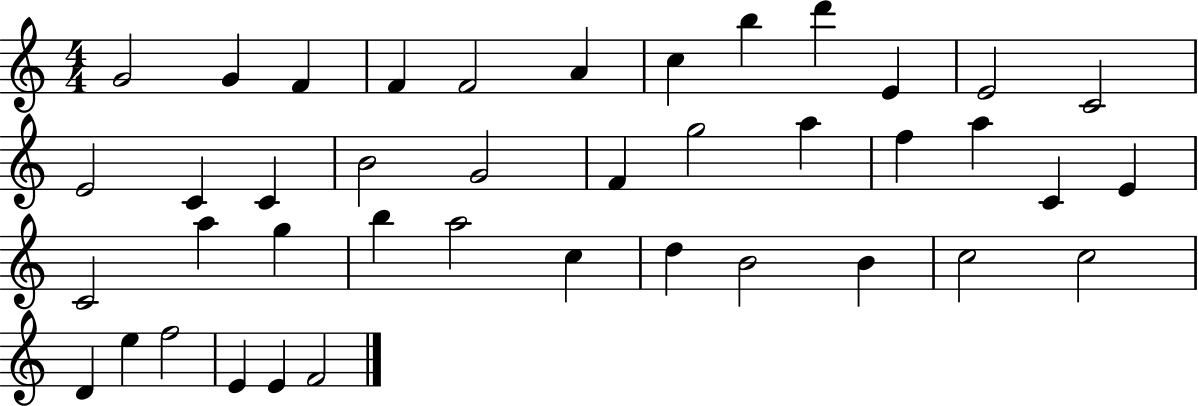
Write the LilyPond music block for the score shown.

{
  \clef treble
  \numericTimeSignature
  \time 4/4
  \key c \major
  g'2 g'4 f'4 | f'4 f'2 a'4 | c''4 b''4 d'''4 e'4 | e'2 c'2 | \break e'2 c'4 c'4 | b'2 g'2 | f'4 g''2 a''4 | f''4 a''4 c'4 e'4 | \break c'2 a''4 g''4 | b''4 a''2 c''4 | d''4 b'2 b'4 | c''2 c''2 | \break d'4 e''4 f''2 | e'4 e'4 f'2 | \bar "|."
}